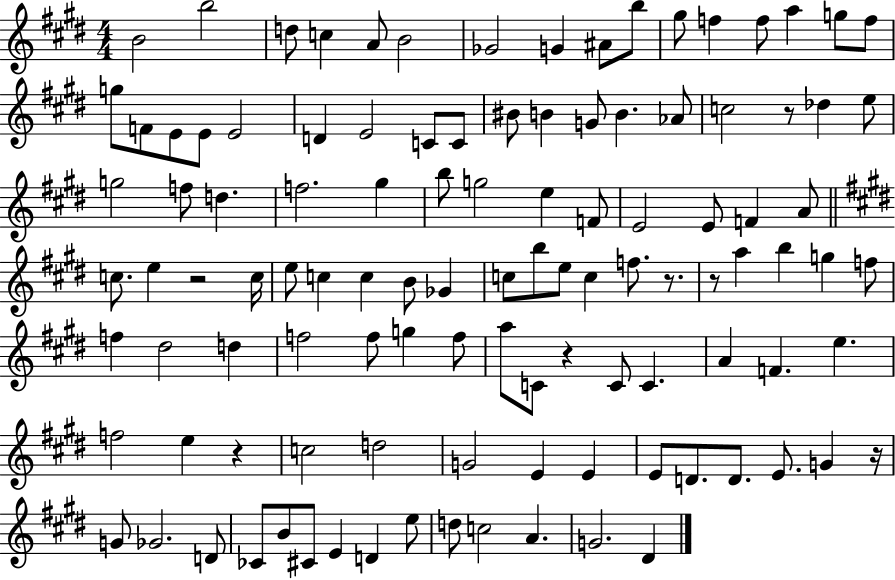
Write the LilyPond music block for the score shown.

{
  \clef treble
  \numericTimeSignature
  \time 4/4
  \key e \major
  b'2 b''2 | d''8 c''4 a'8 b'2 | ges'2 g'4 ais'8 b''8 | gis''8 f''4 f''8 a''4 g''8 f''8 | \break g''8 f'8 e'8 e'8 e'2 | d'4 e'2 c'8 c'8 | bis'8 b'4 g'8 b'4. aes'8 | c''2 r8 des''4 e''8 | \break g''2 f''8 d''4. | f''2. gis''4 | b''8 g''2 e''4 f'8 | e'2 e'8 f'4 a'8 | \break \bar "||" \break \key e \major c''8. e''4 r2 c''16 | e''8 c''4 c''4 b'8 ges'4 | c''8 b''8 e''8 c''4 f''8. r8. | r8 a''4 b''4 g''4 f''8 | \break f''4 dis''2 d''4 | f''2 f''8 g''4 f''8 | a''8 c'8 r4 c'8 c'4. | a'4 f'4. e''4. | \break f''2 e''4 r4 | c''2 d''2 | g'2 e'4 e'4 | e'8 d'8. d'8. e'8. g'4 r16 | \break g'8 ges'2. d'8 | ces'8 b'8 cis'8 e'4 d'4 e''8 | d''8 c''2 a'4. | g'2. dis'4 | \break \bar "|."
}